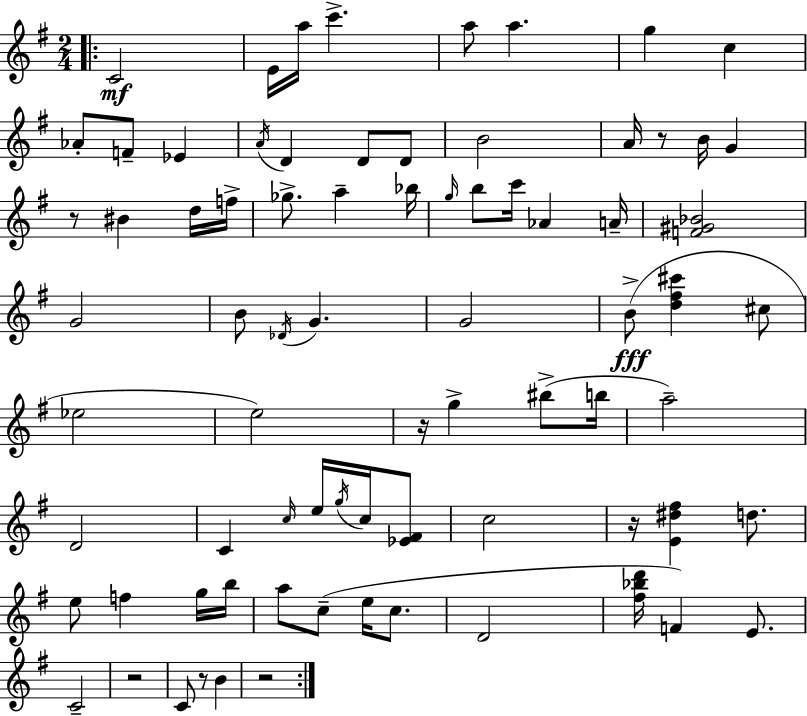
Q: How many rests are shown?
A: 7